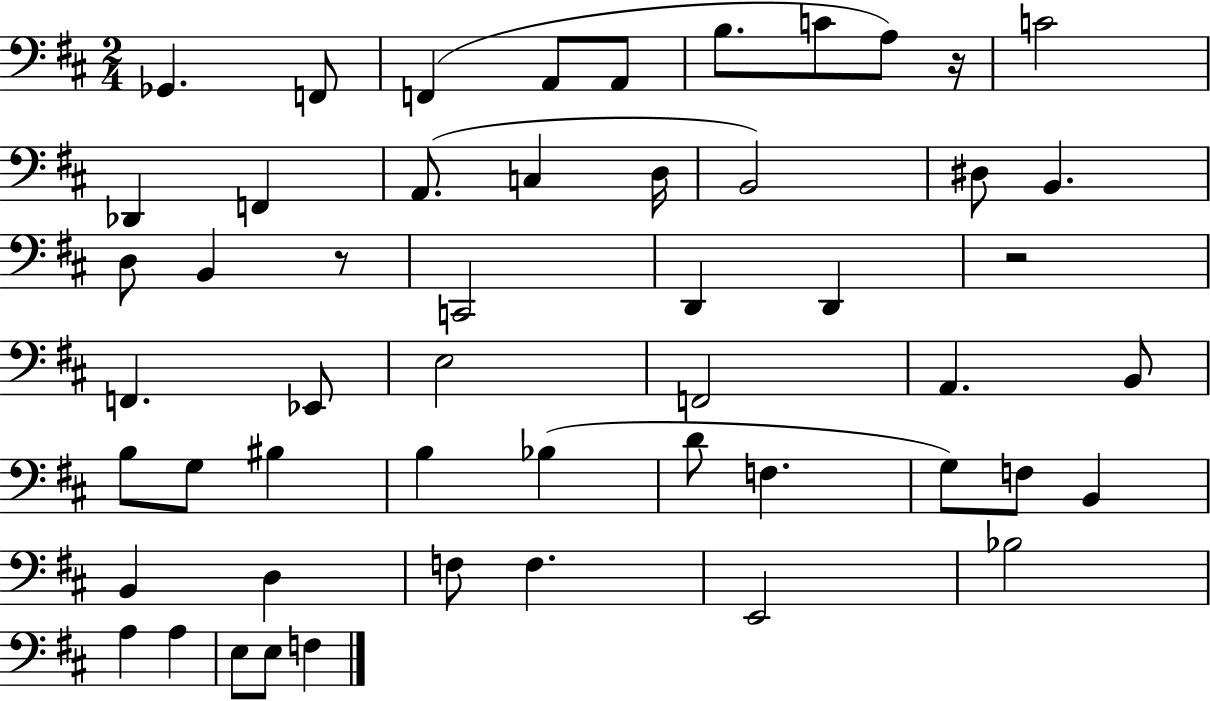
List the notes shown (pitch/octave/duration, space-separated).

Gb2/q. F2/e F2/q A2/e A2/e B3/e. C4/e A3/e R/s C4/h Db2/q F2/q A2/e. C3/q D3/s B2/h D#3/e B2/q. D3/e B2/q R/e C2/h D2/q D2/q R/h F2/q. Eb2/e E3/h F2/h A2/q. B2/e B3/e G3/e B#3/q B3/q Bb3/q D4/e F3/q. G3/e F3/e B2/q B2/q D3/q F3/e F3/q. E2/h Bb3/h A3/q A3/q E3/e E3/e F3/q